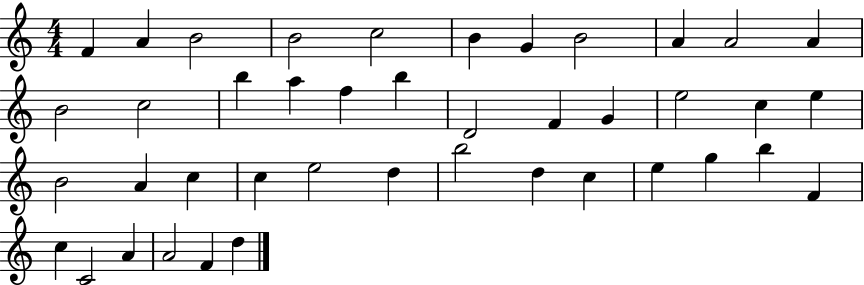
{
  \clef treble
  \numericTimeSignature
  \time 4/4
  \key c \major
  f'4 a'4 b'2 | b'2 c''2 | b'4 g'4 b'2 | a'4 a'2 a'4 | \break b'2 c''2 | b''4 a''4 f''4 b''4 | d'2 f'4 g'4 | e''2 c''4 e''4 | \break b'2 a'4 c''4 | c''4 e''2 d''4 | b''2 d''4 c''4 | e''4 g''4 b''4 f'4 | \break c''4 c'2 a'4 | a'2 f'4 d''4 | \bar "|."
}